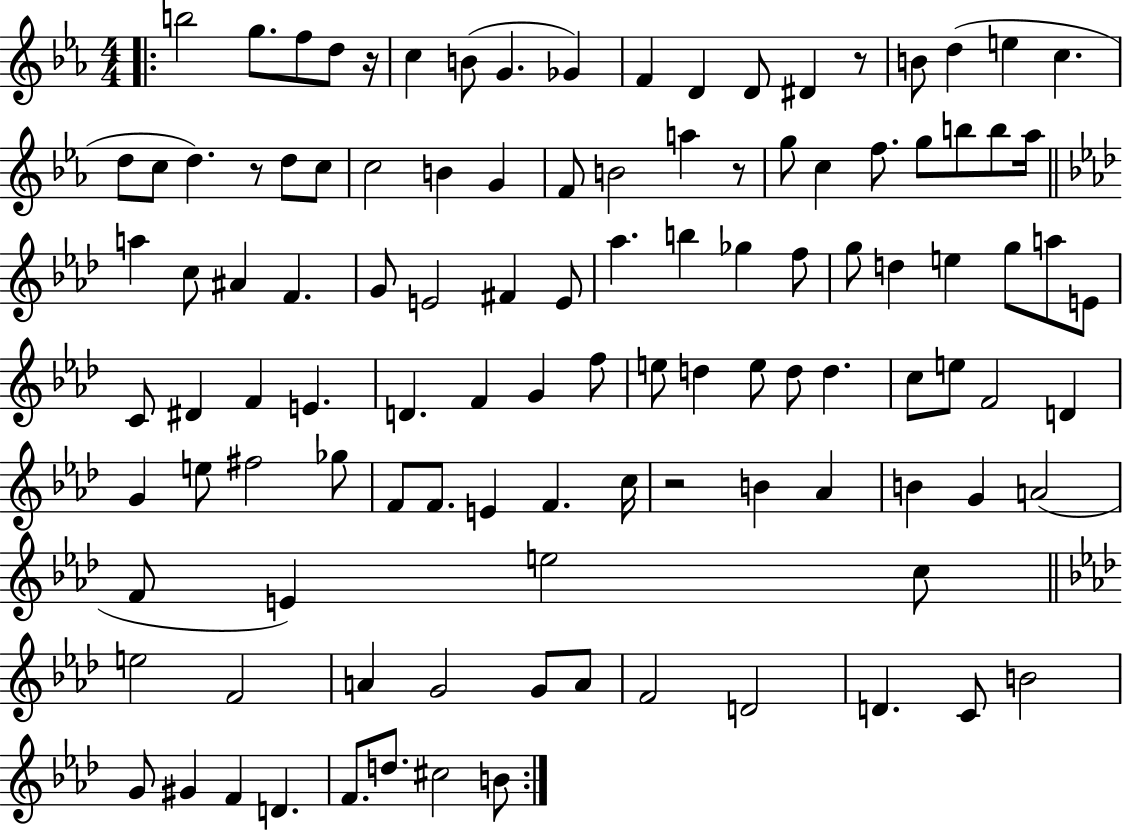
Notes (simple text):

B5/h G5/e. F5/e D5/e R/s C5/q B4/e G4/q. Gb4/q F4/q D4/q D4/e D#4/q R/e B4/e D5/q E5/q C5/q. D5/e C5/e D5/q. R/e D5/e C5/e C5/h B4/q G4/q F4/e B4/h A5/q R/e G5/e C5/q F5/e. G5/e B5/e B5/e Ab5/s A5/q C5/e A#4/q F4/q. G4/e E4/h F#4/q E4/e Ab5/q. B5/q Gb5/q F5/e G5/e D5/q E5/q G5/e A5/e E4/e C4/e D#4/q F4/q E4/q. D4/q. F4/q G4/q F5/e E5/e D5/q E5/e D5/e D5/q. C5/e E5/e F4/h D4/q G4/q E5/e F#5/h Gb5/e F4/e F4/e. E4/q F4/q. C5/s R/h B4/q Ab4/q B4/q G4/q A4/h F4/e E4/q E5/h C5/e E5/h F4/h A4/q G4/h G4/e A4/e F4/h D4/h D4/q. C4/e B4/h G4/e G#4/q F4/q D4/q. F4/e. D5/e. C#5/h B4/e